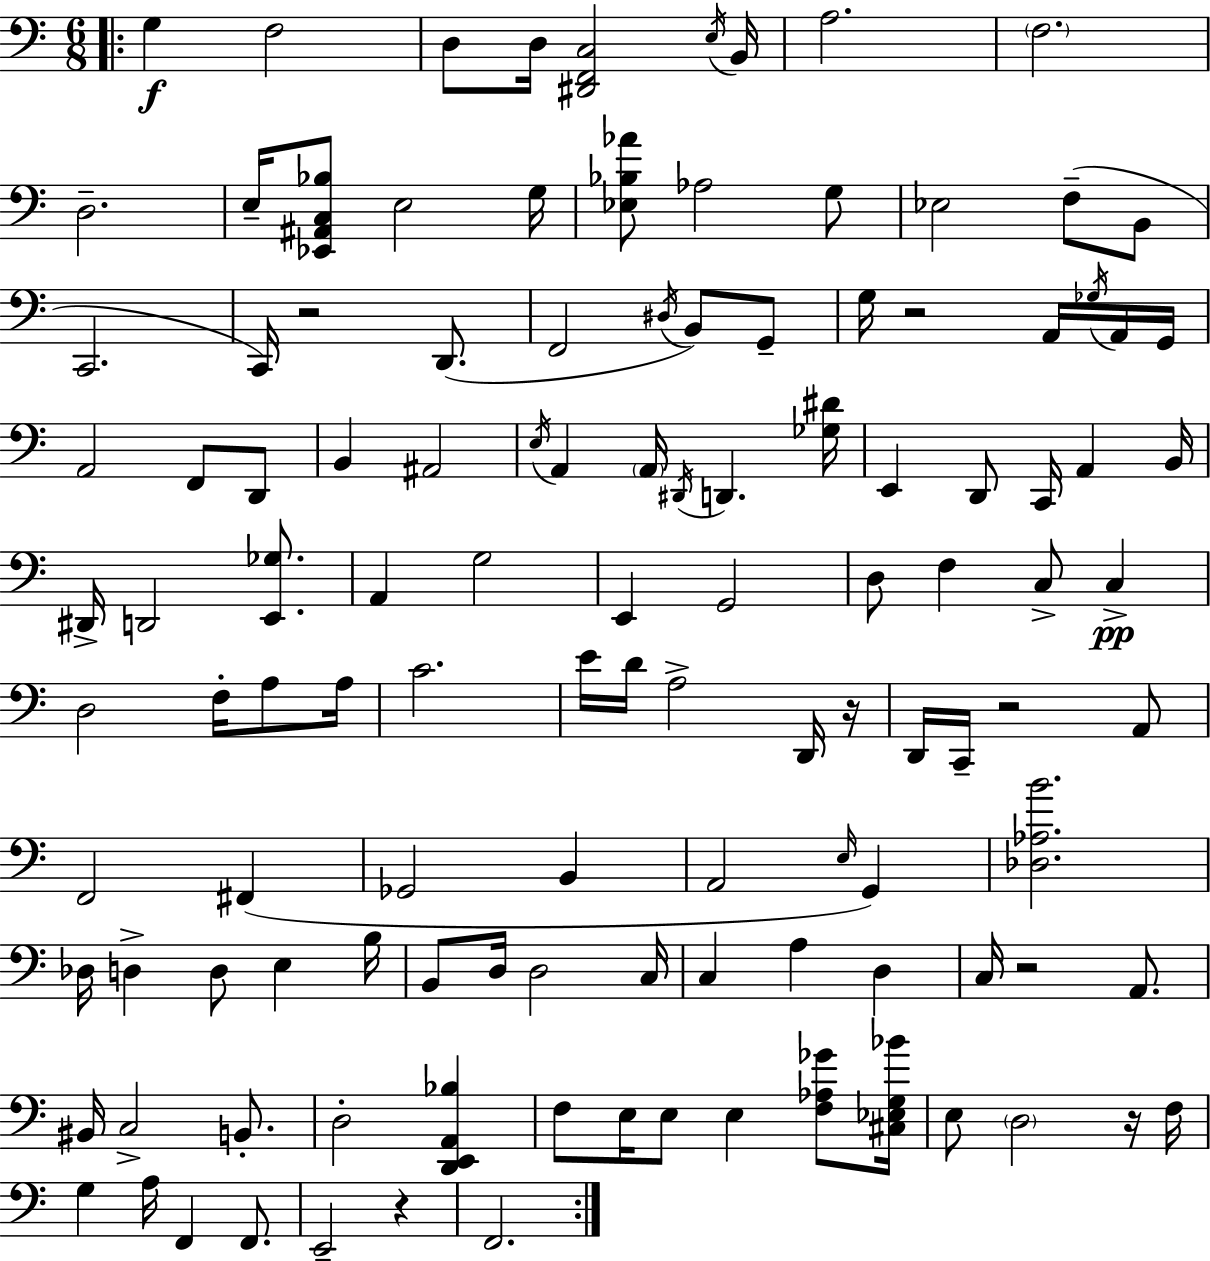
G3/q F3/h D3/e D3/s [D#2,F2,C3]/h {E3/s} B2/s A3/h. F3/h. D3/h. E3/s [Eb2,A#2,C3,Bb3]/e E3/h G3/s [Eb3,Bb3,Ab4]/e Ab3/h G3/e Eb3/h F3/e B2/e C2/h. C2/s R/h D2/e. F2/h {D#3/s} B2/e G2/e G3/s R/h A2/s {Gb3/s} A2/s G2/s A2/h F2/e D2/e B2/q A#2/h {E3/s} A2/q A2/s {D#2/s} D2/q. [Gb3,D#4]/s E2/q D2/e C2/s A2/q B2/s D#2/s D2/h [E2,Gb3]/e. A2/q G3/h E2/q G2/h D3/e F3/q C3/e C3/q D3/h F3/s A3/e A3/s C4/h. E4/s D4/s A3/h D2/s R/s D2/s C2/s R/h A2/e F2/h F#2/q Gb2/h B2/q A2/h {E3/s} G2/q [Db3,Ab3,B4]/h. Db3/s D3/q D3/e E3/q B3/s B2/e D3/s D3/h C3/s C3/q A3/q D3/q C3/s R/h A2/e. B#2/s C3/h B2/e. D3/h [D2,E2,A2,Bb3]/q F3/e E3/s E3/e E3/q [F3,Ab3,Gb4]/e [C#3,Eb3,G3,Bb4]/s E3/e D3/h R/s F3/s G3/q A3/s F2/q F2/e. E2/h R/q F2/h.